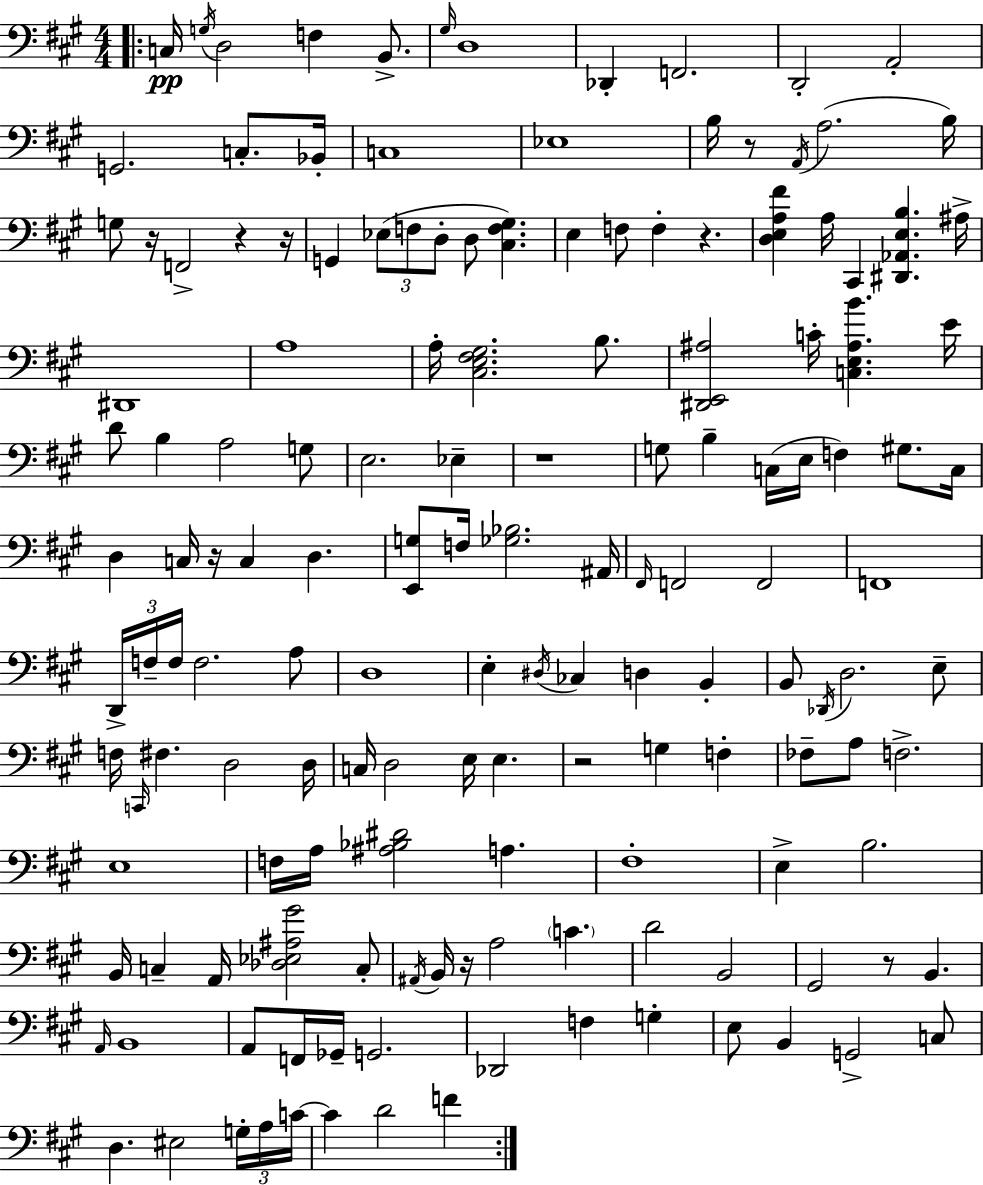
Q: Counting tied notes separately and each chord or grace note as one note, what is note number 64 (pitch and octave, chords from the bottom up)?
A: F3